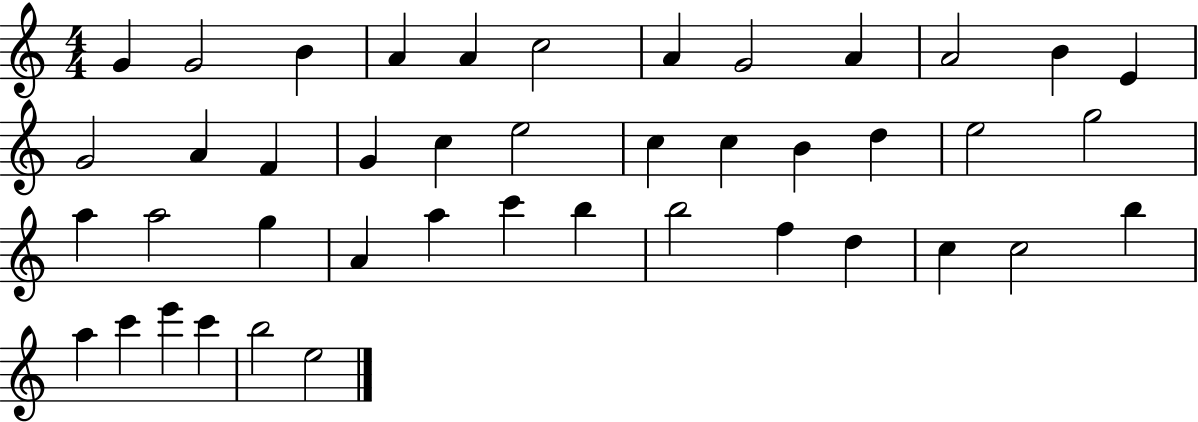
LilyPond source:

{
  \clef treble
  \numericTimeSignature
  \time 4/4
  \key c \major
  g'4 g'2 b'4 | a'4 a'4 c''2 | a'4 g'2 a'4 | a'2 b'4 e'4 | \break g'2 a'4 f'4 | g'4 c''4 e''2 | c''4 c''4 b'4 d''4 | e''2 g''2 | \break a''4 a''2 g''4 | a'4 a''4 c'''4 b''4 | b''2 f''4 d''4 | c''4 c''2 b''4 | \break a''4 c'''4 e'''4 c'''4 | b''2 e''2 | \bar "|."
}